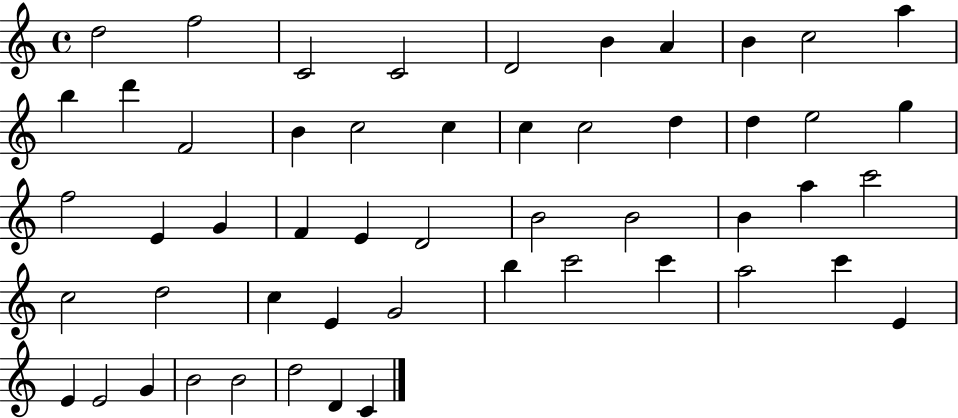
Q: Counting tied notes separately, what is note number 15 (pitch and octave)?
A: C5